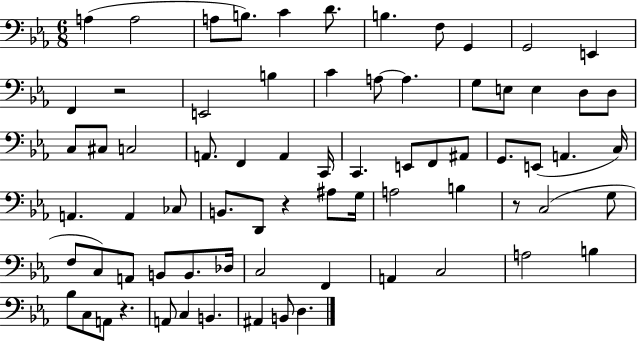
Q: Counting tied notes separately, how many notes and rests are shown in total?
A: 73